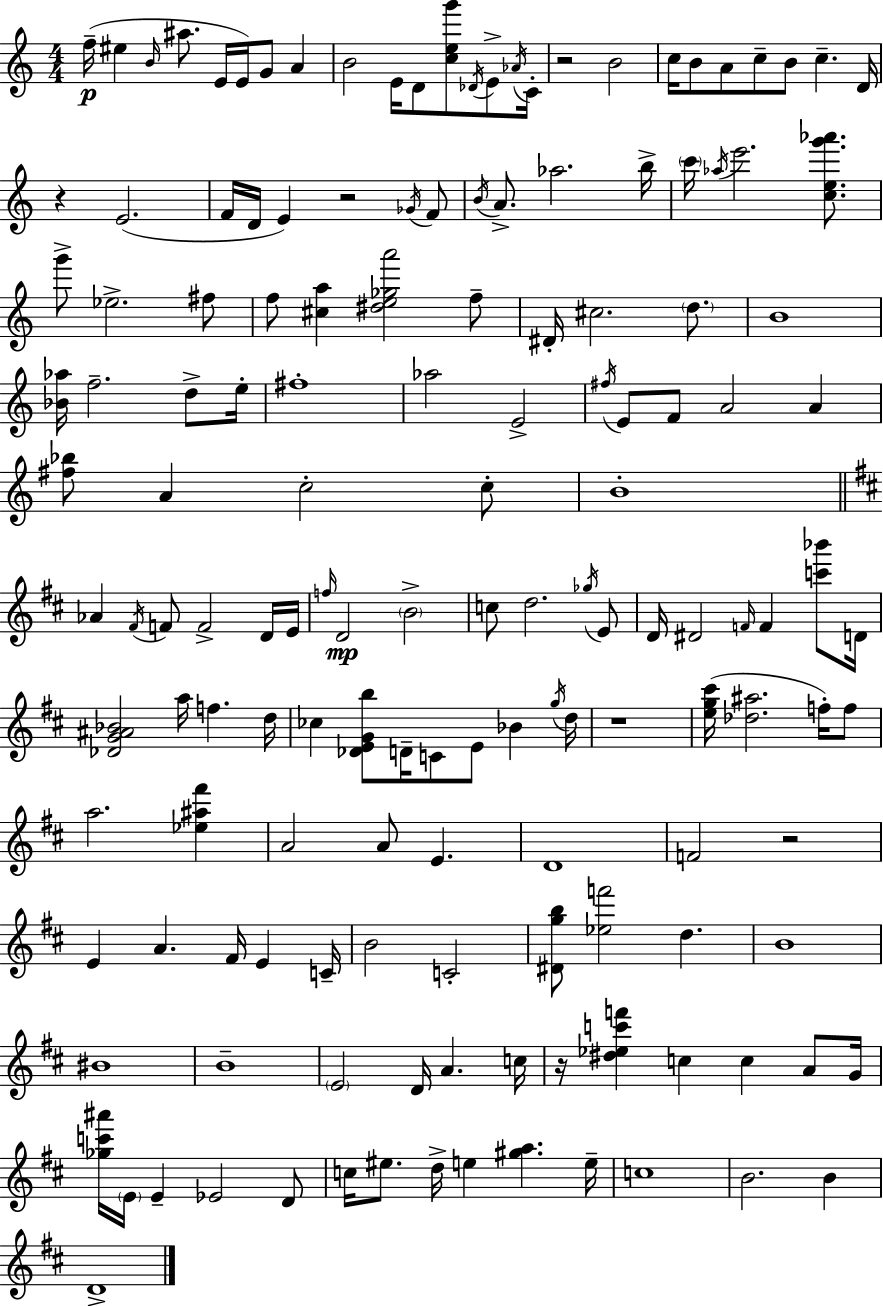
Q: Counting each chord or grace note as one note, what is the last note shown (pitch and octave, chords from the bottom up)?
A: D4